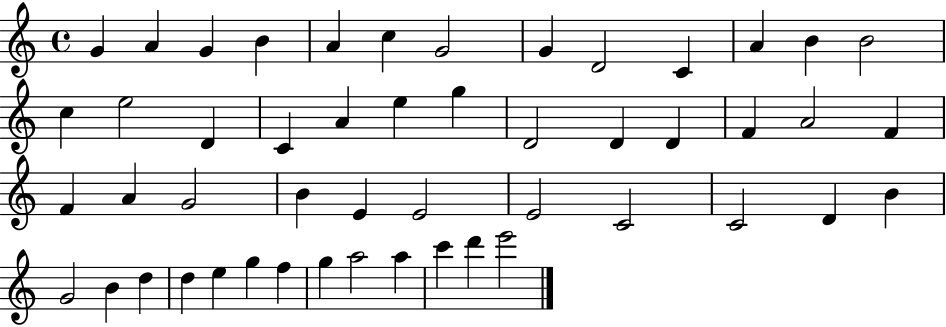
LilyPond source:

{
  \clef treble
  \time 4/4
  \defaultTimeSignature
  \key c \major
  g'4 a'4 g'4 b'4 | a'4 c''4 g'2 | g'4 d'2 c'4 | a'4 b'4 b'2 | \break c''4 e''2 d'4 | c'4 a'4 e''4 g''4 | d'2 d'4 d'4 | f'4 a'2 f'4 | \break f'4 a'4 g'2 | b'4 e'4 e'2 | e'2 c'2 | c'2 d'4 b'4 | \break g'2 b'4 d''4 | d''4 e''4 g''4 f''4 | g''4 a''2 a''4 | c'''4 d'''4 e'''2 | \break \bar "|."
}